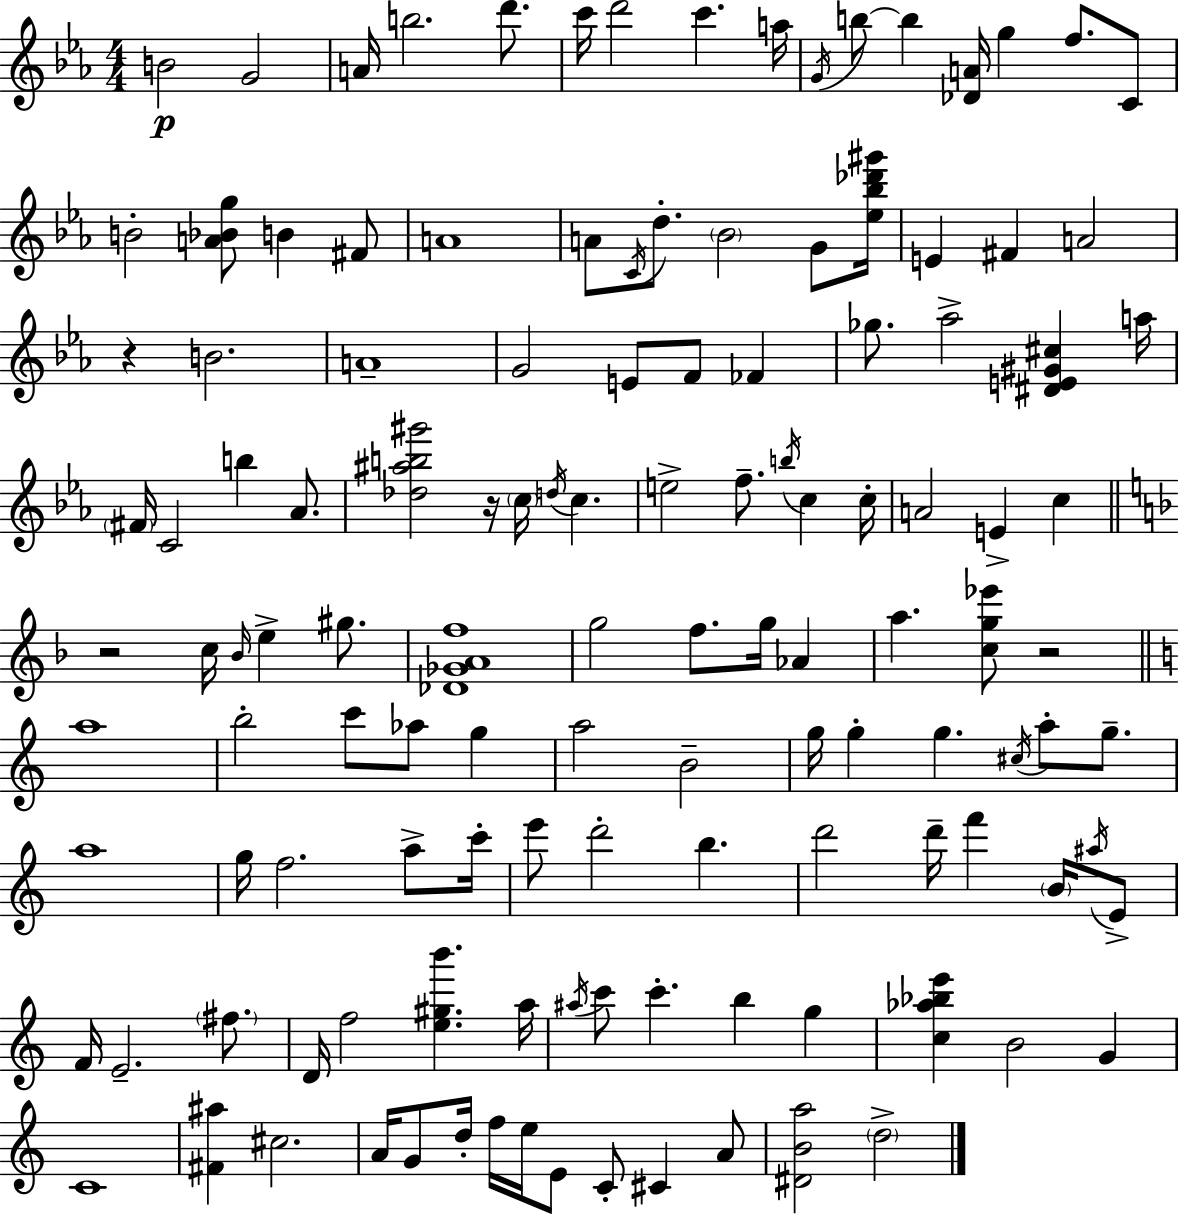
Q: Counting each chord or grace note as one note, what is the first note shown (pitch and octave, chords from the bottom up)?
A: B4